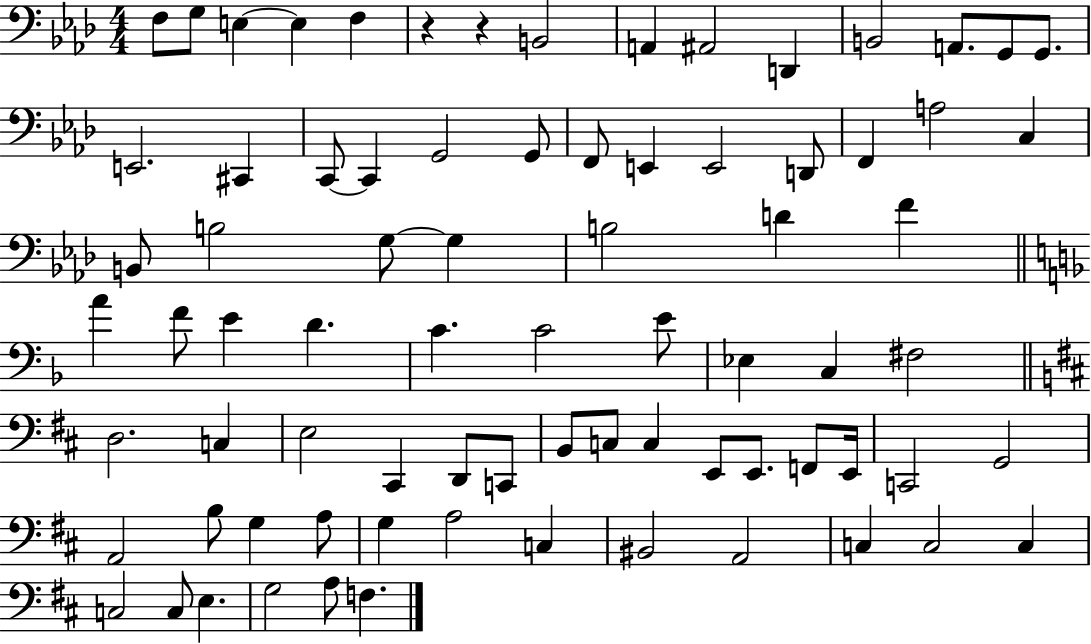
X:1
T:
M:4/4
L:1/8
K:Ab clef=bass
F, G, =E,2- =E,2 F,2 | z2 z2 =B,,4 | =A,,2 ^A,,4 =D,,2 | =B,,4 =A,,3/2 G,, G,,3/2 |
=E,,6 ^C,,2 | C,,- C,,2 G,,4 G,, | F,, =E,,2 =E,,4 =D,, | F,,2 =A,4 C,2 |
=B,, =B,4 G,- G,2 | =B,4 =D2 F2 ||
K:Dm clef=bass
A2 F E2 D3 | C3 C4 E | _E,2 C,2 ^F,4 ||
K:D clef=bass
D,6 =C,2 | E,4 C,,2 D,, =C,, | B,, =C, =C,2 E,, E,,3/2 =F,, E,,/2 | =C,,4 G,,4 |
A,,4 B, G,2 A, | G,2 A,4 =C,2 | ^B,,4 A,,4 | =C,2 =C,4 =C,2 |
=C,4 =C, E,3 | G,4 A, =F,3 |]